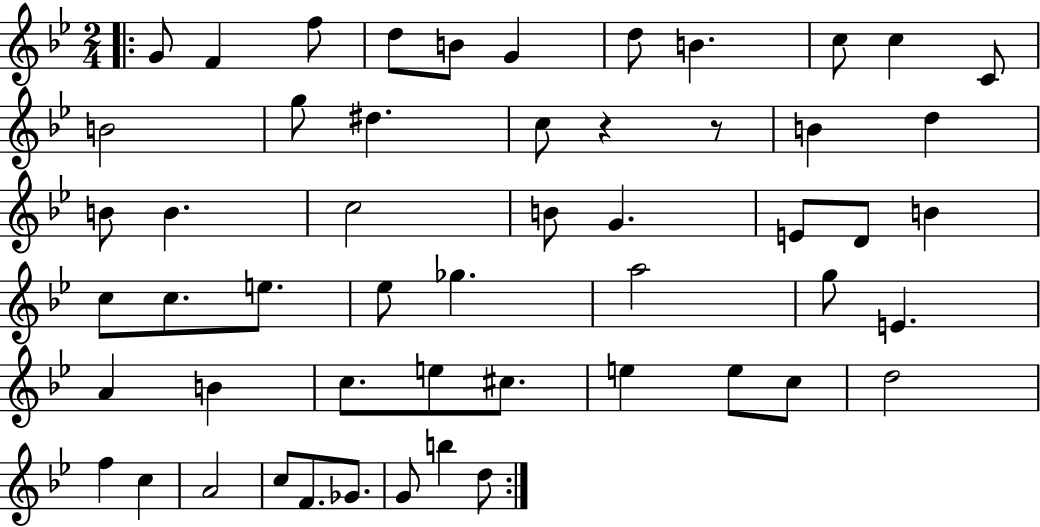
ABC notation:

X:1
T:
M:2/4
L:1/8
K:Bb
|: G F2 f | d =B G2 | d =B3 | c c2 C |
=B4 | g ^d3 | c z2 z | =B2 d2 |
=B =B3 | c4 | =B G3 | =E D =B2 |
c c3/2 =e3/2 | e _g3 | a4 | g =E3 |
A2 =B2 | c3/2 =e ^c3/2 | =e2 =e c | d4 |
f2 c2 | A4 | c F3/2 _G3/2 | G =b2 d :|